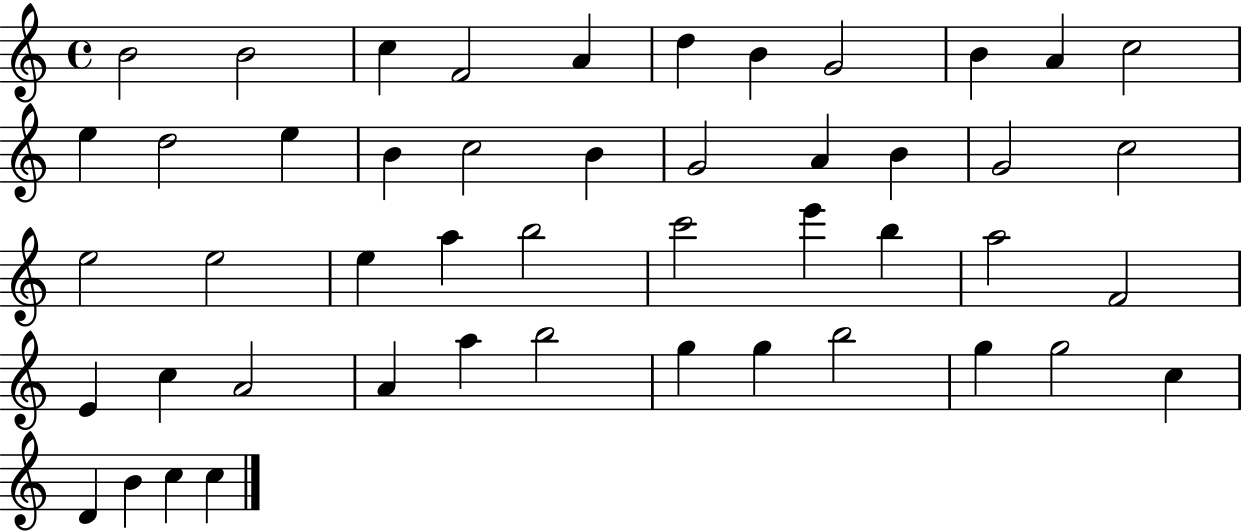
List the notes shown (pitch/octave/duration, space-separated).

B4/h B4/h C5/q F4/h A4/q D5/q B4/q G4/h B4/q A4/q C5/h E5/q D5/h E5/q B4/q C5/h B4/q G4/h A4/q B4/q G4/h C5/h E5/h E5/h E5/q A5/q B5/h C6/h E6/q B5/q A5/h F4/h E4/q C5/q A4/h A4/q A5/q B5/h G5/q G5/q B5/h G5/q G5/h C5/q D4/q B4/q C5/q C5/q